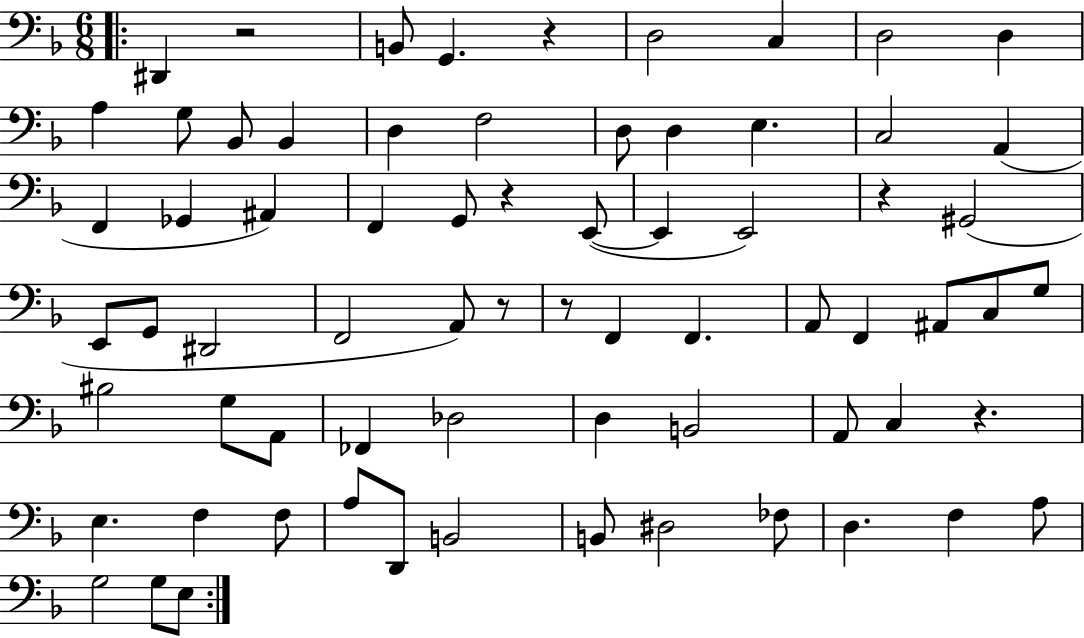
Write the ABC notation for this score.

X:1
T:
M:6/8
L:1/8
K:F clef=bass
|: ^D,,2 z4 | =B,, G,,3 z2 | D,4 C,2 | D,4 D,2 |
A,2 G, B,, B,,2 | D,2 F,4 | D, D,2 E,3 | C,4 (A,,2 |
F,,2 _G,,2 ^A,,2) | F,,2 G,, z2 (E,,- | E,,2 E,,4) | z2 (^G,,4 |
E,, G,, ^D,,4 | F,,4 A,,) z | z F,,2 F,,3 | A,, F,,2 ^A,, C, G, |
^B,4 G, A,, | _F,,2 _D,4 | D,2 =B,,4 | A,, C,2 z3 |
E,3 F,2 F, | A, D,, =B,,4 | =B,, ^D,4 _F, | D,3 F,2 A, |
G,4 G, E, :|